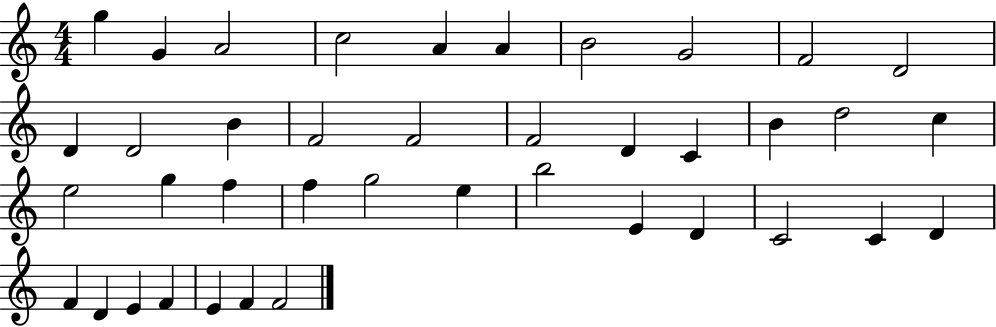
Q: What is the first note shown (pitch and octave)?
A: G5